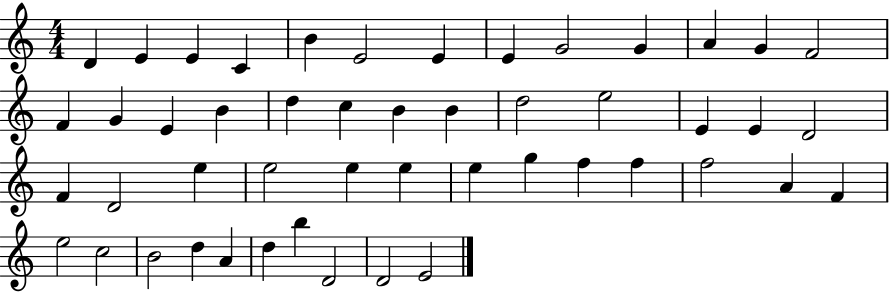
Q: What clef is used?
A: treble